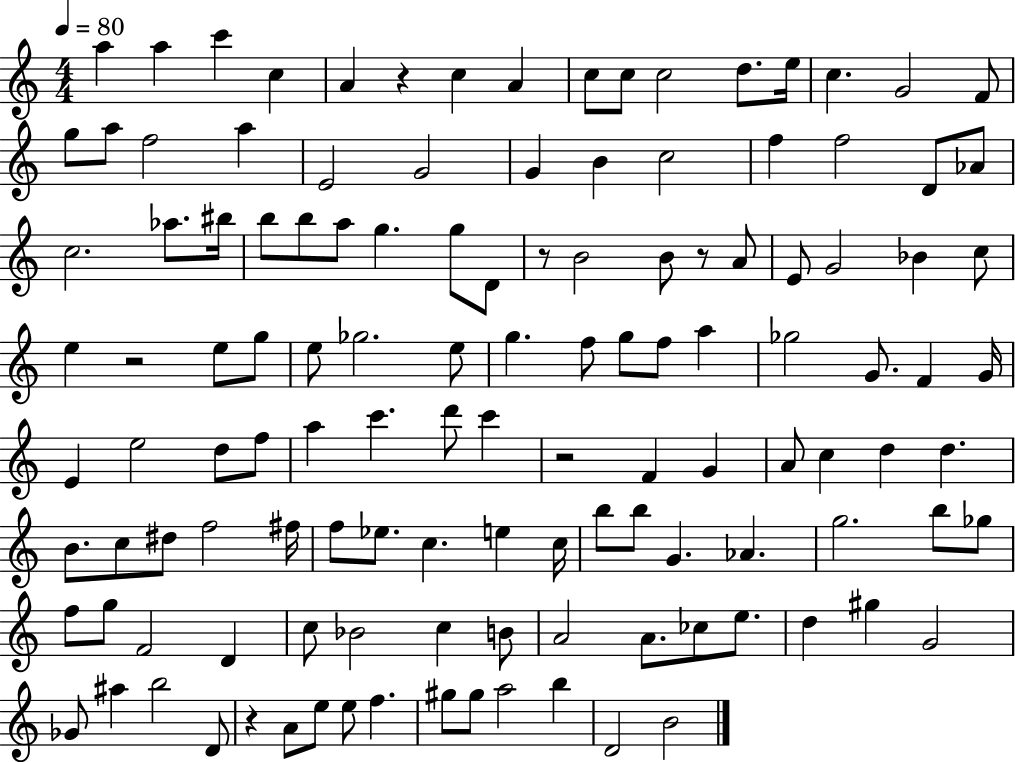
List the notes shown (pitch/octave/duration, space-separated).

A5/q A5/q C6/q C5/q A4/q R/q C5/q A4/q C5/e C5/e C5/h D5/e. E5/s C5/q. G4/h F4/e G5/e A5/e F5/h A5/q E4/h G4/h G4/q B4/q C5/h F5/q F5/h D4/e Ab4/e C5/h. Ab5/e. B#5/s B5/e B5/e A5/e G5/q. G5/e D4/e R/e B4/h B4/e R/e A4/e E4/e G4/h Bb4/q C5/e E5/q R/h E5/e G5/e E5/e Gb5/h. E5/e G5/q. F5/e G5/e F5/e A5/q Gb5/h G4/e. F4/q G4/s E4/q E5/h D5/e F5/e A5/q C6/q. D6/e C6/q R/h F4/q G4/q A4/e C5/q D5/q D5/q. B4/e. C5/e D#5/e F5/h F#5/s F5/e Eb5/e. C5/q. E5/q C5/s B5/e B5/e G4/q. Ab4/q. G5/h. B5/e Gb5/e F5/e G5/e F4/h D4/q C5/e Bb4/h C5/q B4/e A4/h A4/e. Cb5/e E5/e. D5/q G#5/q G4/h Gb4/e A#5/q B5/h D4/e R/q A4/e E5/e E5/e F5/q. G#5/e G#5/e A5/h B5/q D4/h B4/h